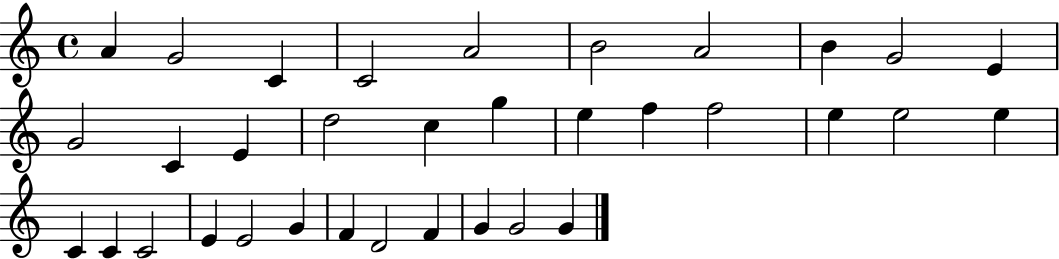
X:1
T:
M:C
L:1/8
K:C
A2 G4 C2 | C4 A4 | B4 A4 | B2 G4 E2 |
G4 C2 E2 | d4 c2 g2 | e2 f2 f4 | e2 e4 e2 |
C2 C2 C4 | E2 E4 G2 | F2 D4 F2 | G2 G4 G2 |]